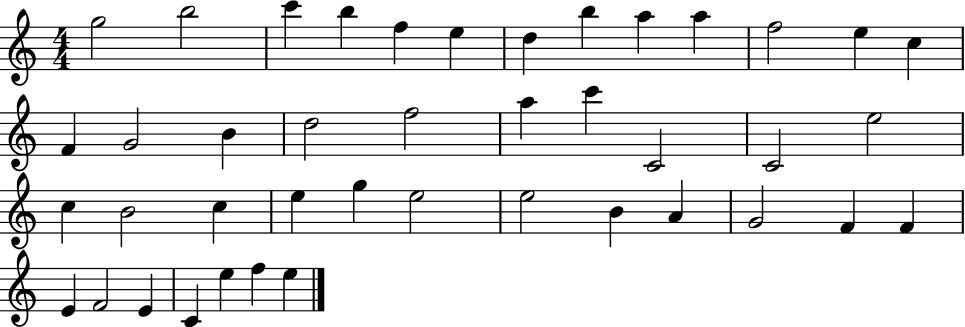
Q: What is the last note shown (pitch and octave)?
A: E5